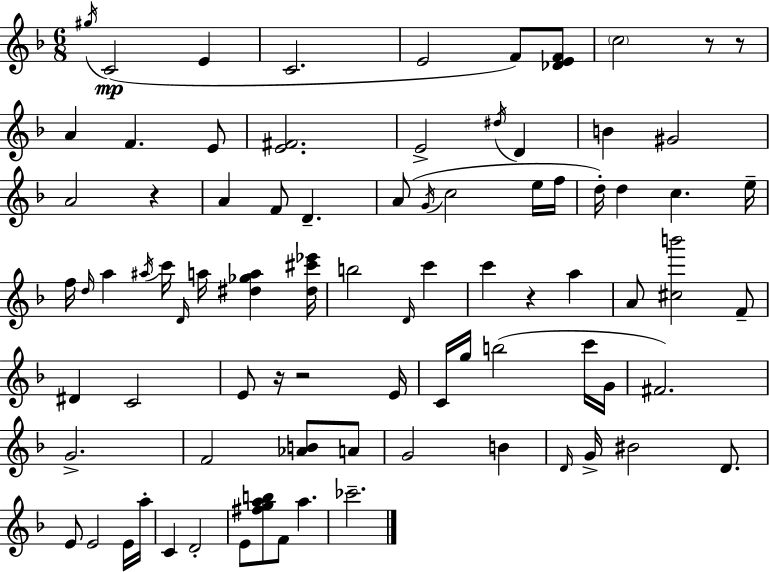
{G#5/s} C4/h E4/q C4/h. E4/h F4/e [Db4,E4,F4]/e C5/h R/e R/e A4/q F4/q. E4/e [E4,F#4]/h. E4/h {D#5/s} D4/q B4/q G#4/h A4/h R/q A4/q F4/e D4/q. A4/e {G4/s} C5/h E5/s F5/s D5/s D5/q C5/q. E5/s F5/s {D5/s} A5/q {A#5/s} C6/s {D4/s} A5/s [D#5,Gb5,A5]/q [D#5,C#6,Eb6]/s B5/h {D4/s} C6/q C6/q R/q A5/q A4/e [C#5,B6]/h F4/e D#4/q C4/h E4/e R/s R/h E4/s C4/s G5/s B5/h C6/s G4/s F#4/h. G4/h. F4/h [Ab4,B4]/e A4/e G4/h B4/q {D4/s} G4/s B#4/h D4/e. E4/e E4/h E4/s A5/s C4/q D4/h E4/e [F#5,G5,A5,B5]/e F4/e A5/q. Cb6/h.